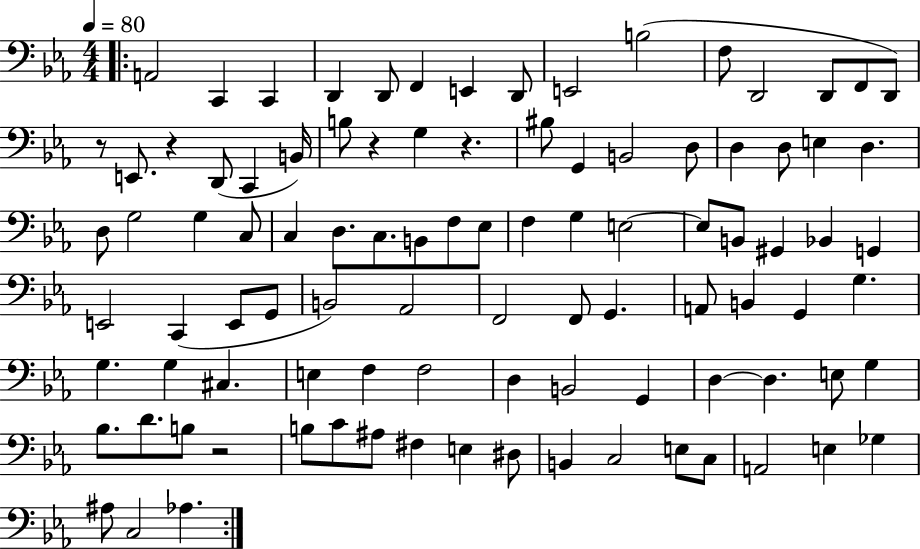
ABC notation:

X:1
T:
M:4/4
L:1/8
Q:1/4=80
K:Eb clef=bass
|: =A,,4 C,,2 C,,2 | D,,2 D,, F,,2 =E,,2 D,, | =E,,4 (=B,4 | F, D,,4 D,, F,, D,,) |
z =E,,3/2 z2 (D,, C,,2 =B,,/2) | =B, z2 G,2 z3 | ^B, G,,2 =B,,4 D, | D,2 D, =E,2 D,3 |
D, G,4 G,2 C, | C,2 D,3/2 C,3/2 =B,, F, E, | F,2 G,2 =E,4- | =E, =B,, ^G,,2 _B,,2 =G,,2 |
=E,,4 (C,,2 =E,, G,, | =B,,4) A,,4 | F,,4 F,, G,,3 | =A,, =B,,2 G,,2 G,3 |
G,3 G,2 ^C,3 | =E,2 F,2 F,4 | D,2 =B,,4 G,,2 | D,2- D,3 =E, G,2 |
B,3/2 D3/2 =B, z4 | =B, C ^A, ^F,2 =E,2 ^D, | =B,,2 C,4 =E, C, | =A,,4 =E,2 _G,2 |
^A, C,4 _A,3 :|